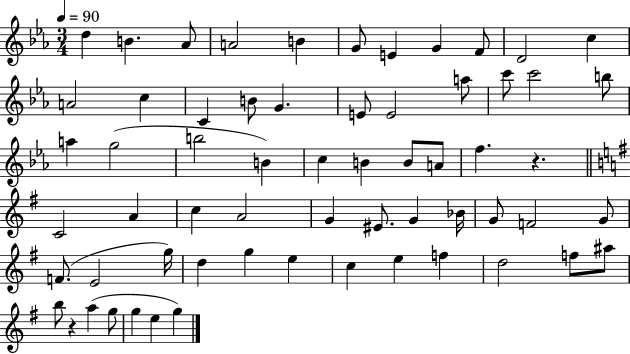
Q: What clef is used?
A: treble